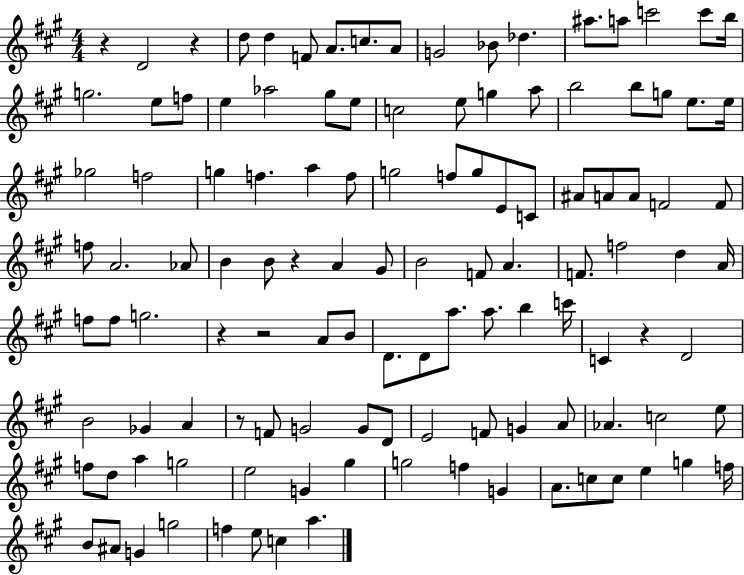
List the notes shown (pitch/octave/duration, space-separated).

R/q D4/h R/q D5/e D5/q F4/e A4/e. C5/e. A4/e G4/h Bb4/e Db5/q. A#5/e. A5/e C6/h C6/e B5/s G5/h. E5/e F5/e E5/q Ab5/h G#5/e E5/e C5/h E5/e G5/q A5/e B5/h B5/e G5/e E5/e. E5/s Gb5/h F5/h G5/q F5/q. A5/q F5/e G5/h F5/e G5/e E4/e C4/e A#4/e A4/e A4/e F4/h F4/e F5/e A4/h. Ab4/e B4/q B4/e R/q A4/q G#4/e B4/h F4/e A4/q. F4/e. F5/h D5/q A4/s F5/e F5/e G5/h. R/q R/h A4/e B4/e D4/e. D4/e A5/e. A5/e. B5/q C6/s C4/q R/q D4/h B4/h Gb4/q A4/q R/e F4/e G4/h G4/e D4/e E4/h F4/e G4/q A4/e Ab4/q. C5/h E5/e F5/e D5/e A5/q G5/h E5/h G4/q G#5/q G5/h F5/q G4/q A4/e. C5/e C5/e E5/q G5/q F5/s B4/e A#4/e G4/q G5/h F5/q E5/e C5/q A5/q.